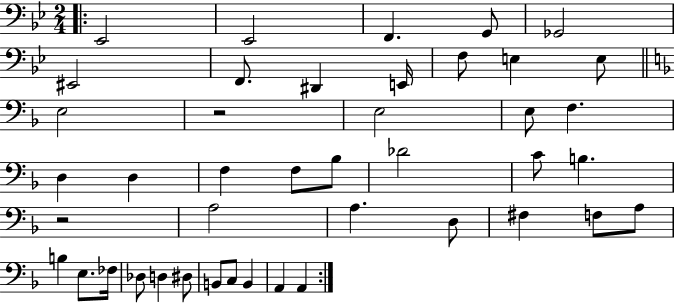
{
  \clef bass
  \numericTimeSignature
  \time 2/4
  \key bes \major
  \repeat volta 2 { \bar ".|:" ees,2 | ees,2 | f,4. g,8 | ges,2 | \break eis,2 | f,8. dis,4 e,16 | f8 e4 e8 | \bar "||" \break \key d \minor e2 | r2 | e2 | e8 f4. | \break d4 d4 | f4 f8 bes8 | des'2 | c'8 b4. | \break r2 | a2 | a4. d8 | fis4 f8 a8 | \break b4 e8. fes16 | des8 d4 dis8 | b,8 c8 b,4 | a,4 a,4 | \break }
}